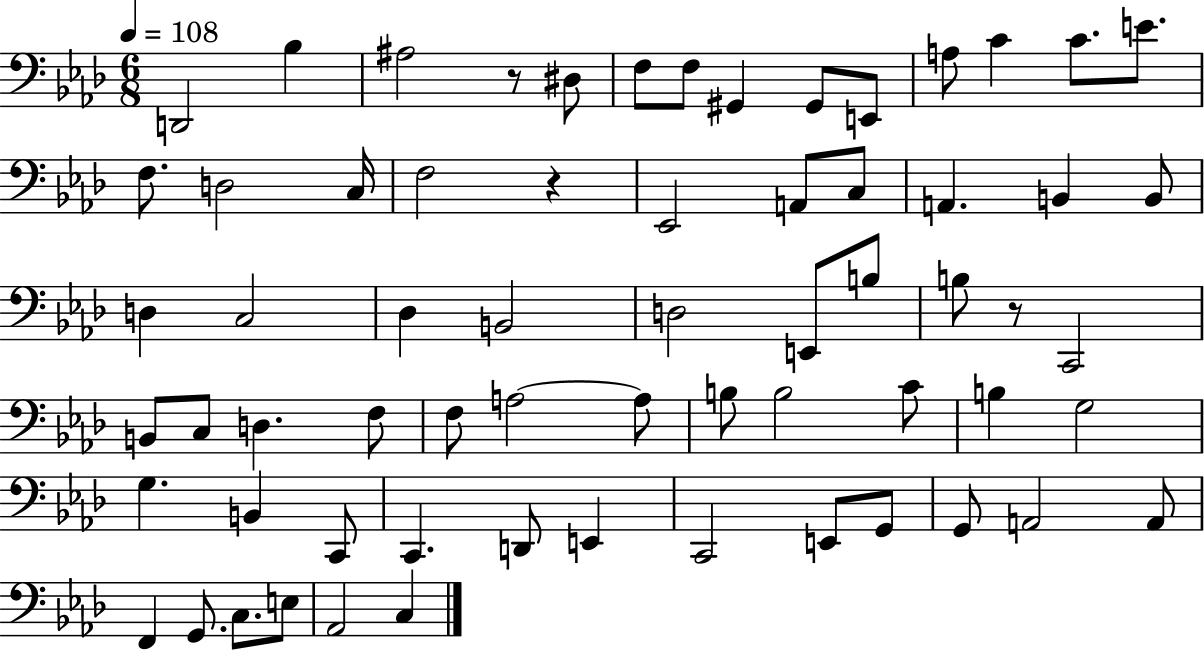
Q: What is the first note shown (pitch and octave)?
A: D2